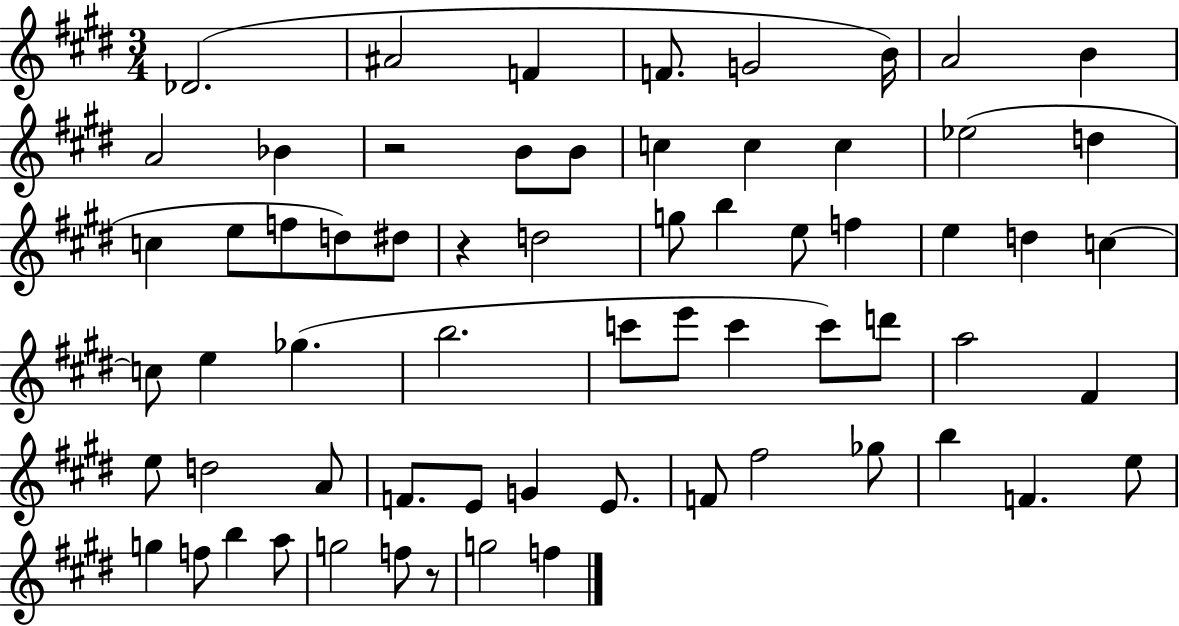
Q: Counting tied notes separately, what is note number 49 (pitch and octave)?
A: F4